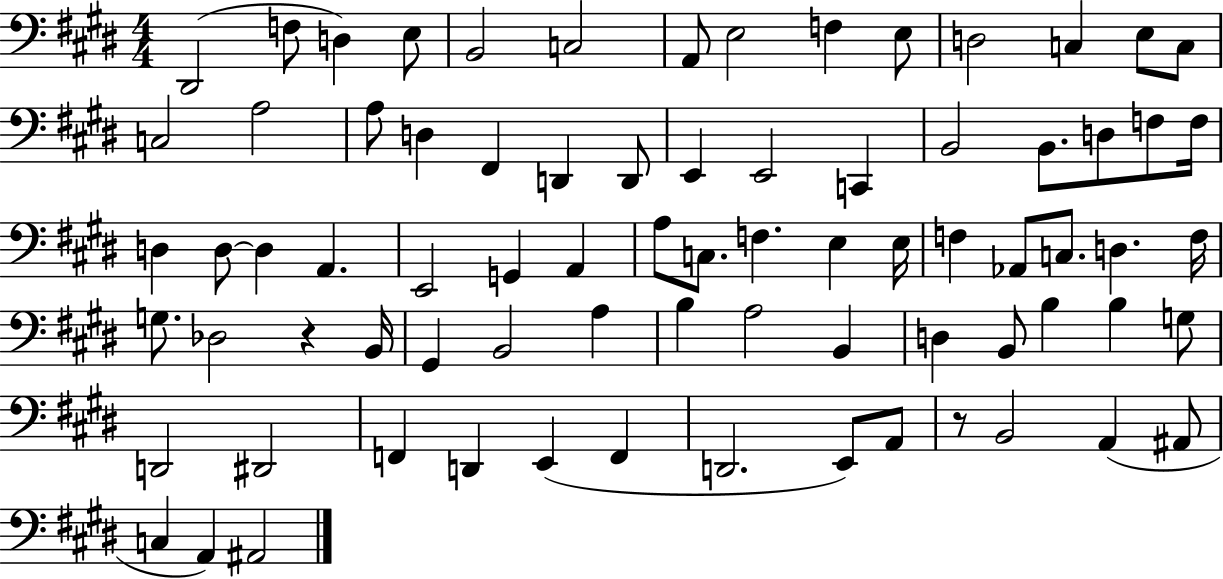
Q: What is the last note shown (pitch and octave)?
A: A#2